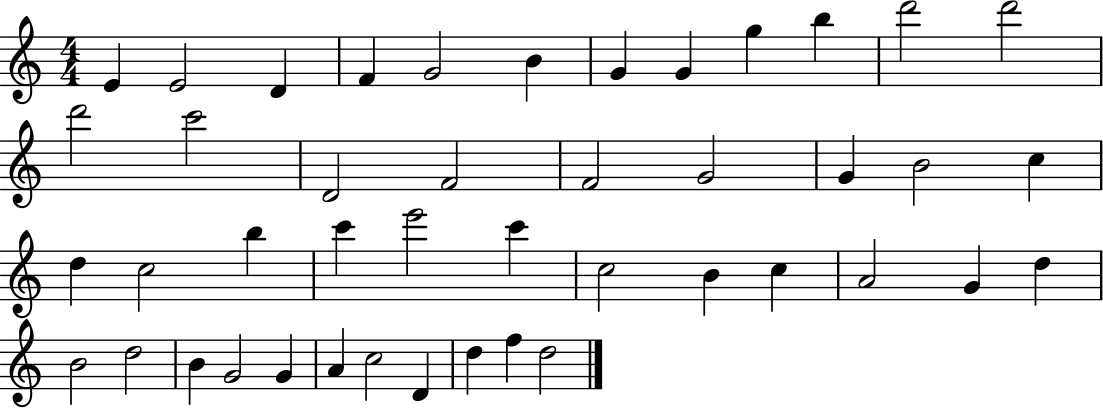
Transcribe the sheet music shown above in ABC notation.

X:1
T:
M:4/4
L:1/8
K:C
E2 E4 D2 | F2 G4 B2 | G2 G2 g2 b2 | d'4 d'4 |
d'4 c'4 | D4 F4 | F4 G4 | G2 B4 c2 |
d2 c4 b2 | c'2 e'4 c'2 | c4 B2 c2 | A4 G2 d2 |
B4 d4 | B2 G4 G2 | A2 c4 D2 | d2 f2 d4 |]